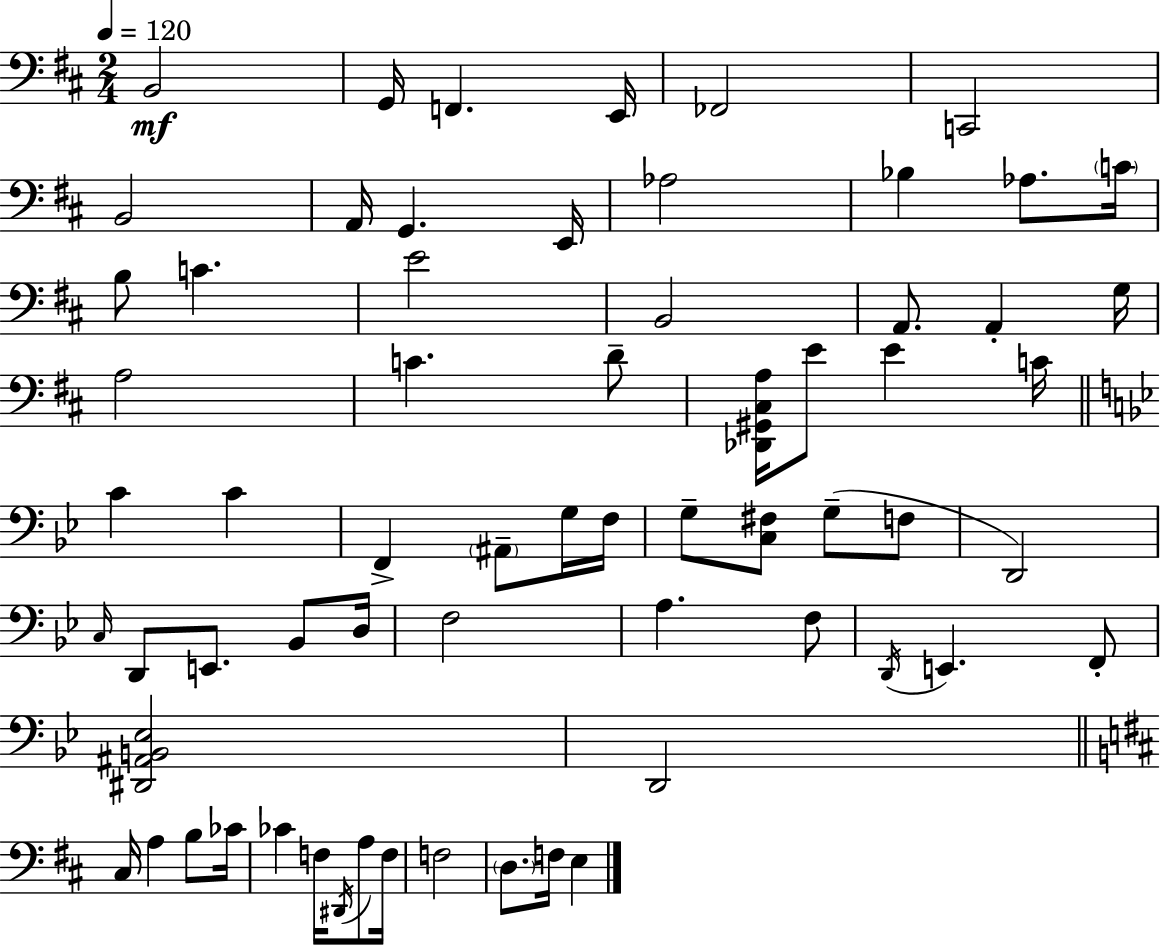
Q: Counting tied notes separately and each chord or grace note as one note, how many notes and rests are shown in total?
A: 65